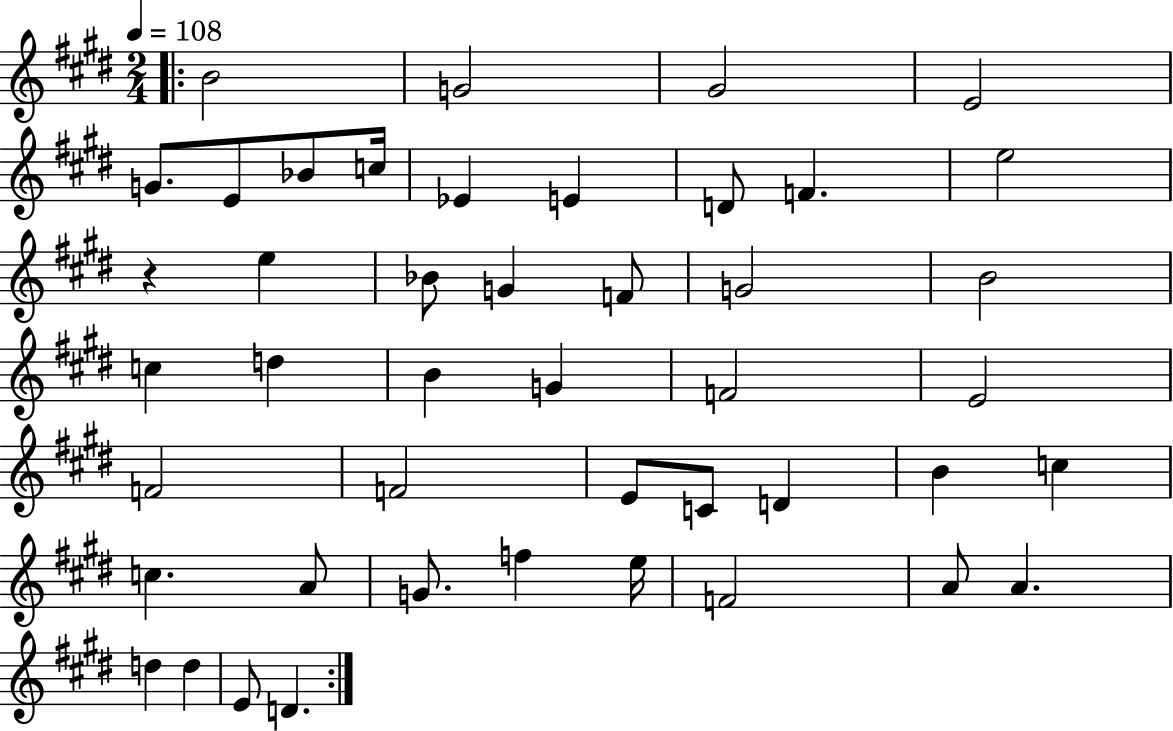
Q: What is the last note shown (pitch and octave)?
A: D4